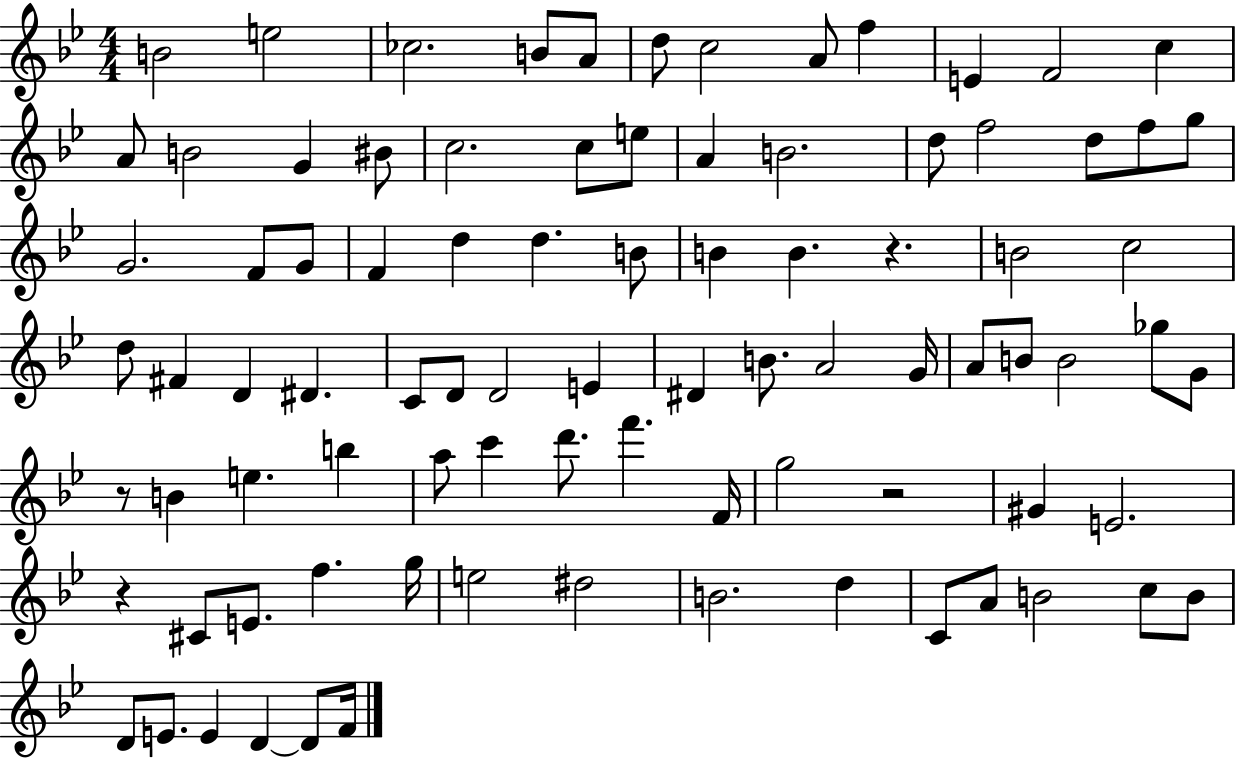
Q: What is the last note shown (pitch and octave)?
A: F4